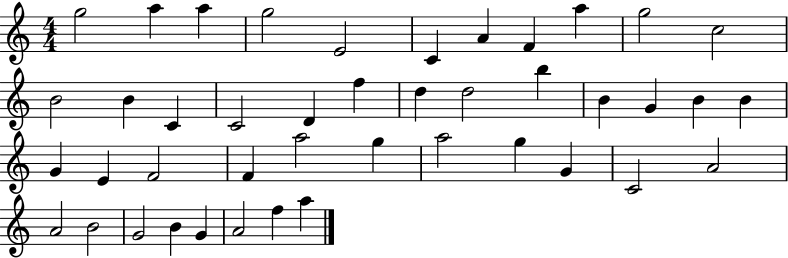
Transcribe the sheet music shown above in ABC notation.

X:1
T:
M:4/4
L:1/8
K:C
g4 a2 a2 | g4 E4 | C2 A2 F2 a2 | g4 c4 |
B4 B2 C2 | C4 D2 f2 | d2 d4 b2 | B2 G2 B2 B2 |
G2 E2 F4 | F2 a4 g2 | a4 g2 G2 | C4 A4 |
A4 B4 | G4 B2 G2 | A4 f2 a2 |]